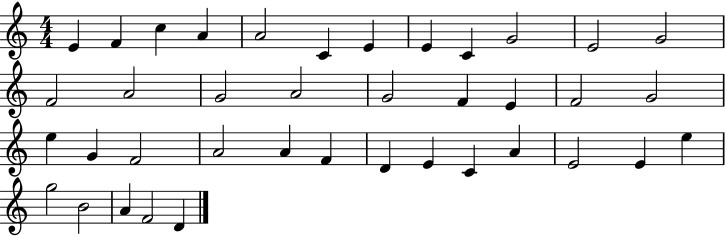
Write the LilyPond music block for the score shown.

{
  \clef treble
  \numericTimeSignature
  \time 4/4
  \key c \major
  e'4 f'4 c''4 a'4 | a'2 c'4 e'4 | e'4 c'4 g'2 | e'2 g'2 | \break f'2 a'2 | g'2 a'2 | g'2 f'4 e'4 | f'2 g'2 | \break e''4 g'4 f'2 | a'2 a'4 f'4 | d'4 e'4 c'4 a'4 | e'2 e'4 e''4 | \break g''2 b'2 | a'4 f'2 d'4 | \bar "|."
}